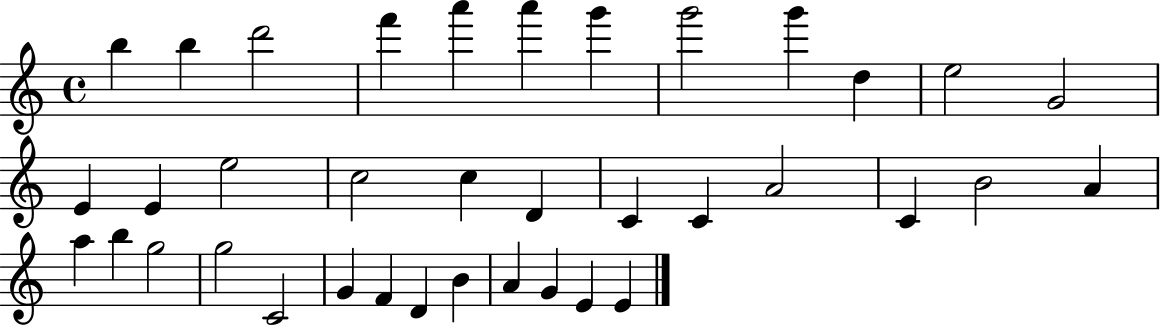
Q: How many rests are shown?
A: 0